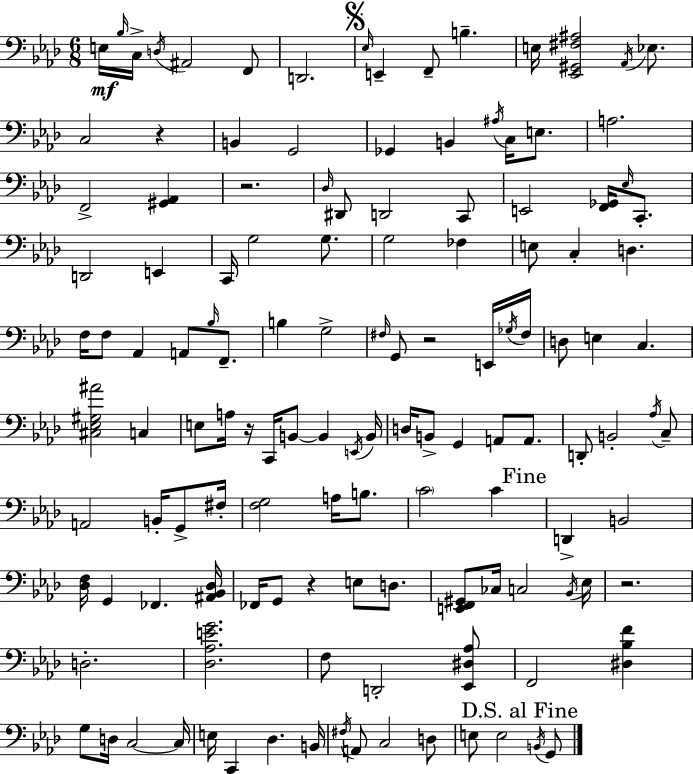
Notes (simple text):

E3/s {Bb3/s} C3/s {D3/s} A#2/h F2/e D2/h. {Eb3/s} E2/q F2/e B3/q. E3/s [Eb2,G#2,F#3,A#3]/h {Ab2/s} Eb3/e. C3/h R/q B2/q G2/h Gb2/q B2/q {A#3/s} C3/s E3/e. A3/h. F2/h [G#2,Ab2]/q R/h. {Db3/s} D#2/e D2/h C2/e E2/h [F2,Gb2]/s {Eb3/s} C2/e. D2/h E2/q C2/s G3/h G3/e. G3/h Fb3/q E3/e C3/q D3/q. F3/s F3/e Ab2/q A2/e {Bb3/s} F2/e. B3/q G3/h {F#3/s} G2/e R/h E2/s {Gb3/s} F#3/s D3/e E3/q C3/q. [C#3,Eb3,G#3,A#4]/h C3/q E3/e A3/s R/s C2/s B2/e B2/q {E2/s} B2/s D3/s B2/e G2/q A2/e A2/e. D2/e B2/h {Ab3/s} C3/e A2/h B2/s G2/e F#3/s [F3,G3]/h A3/s B3/e. C4/h C4/q D2/q B2/h [Db3,F3]/s G2/q Fb2/q. [A#2,Bb2,Db3]/s Fb2/s G2/e R/q E3/e D3/e. [E2,F2,G#2]/e Cb3/s C3/h {Bb2/s} Eb3/s R/h. D3/h. [Db3,Ab3,E4,G4]/h. F3/e D2/h [Eb2,D#3,Ab3]/e F2/h [D#3,Bb3,F4]/q G3/e D3/s C3/h C3/s E3/s C2/q Db3/q. B2/s {F#3/s} A2/e C3/h D3/e E3/e E3/h {B2/s} G2/e